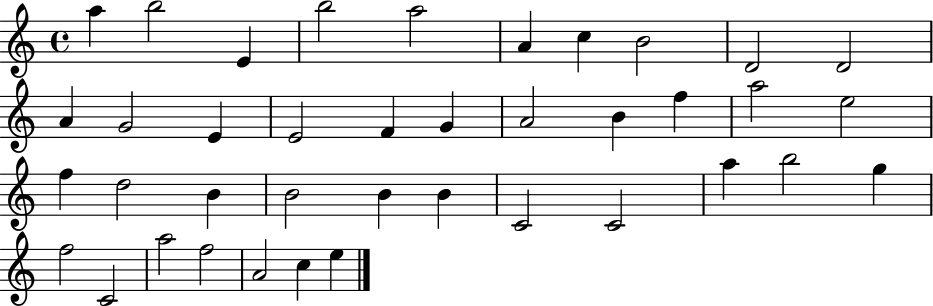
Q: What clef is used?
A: treble